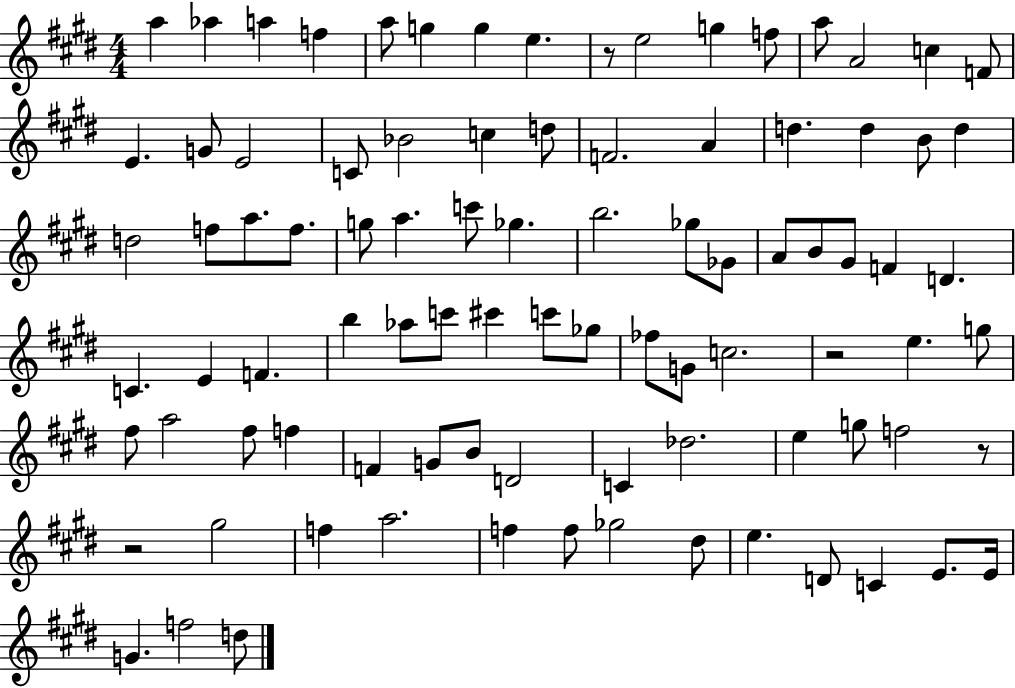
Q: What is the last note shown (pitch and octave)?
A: D5